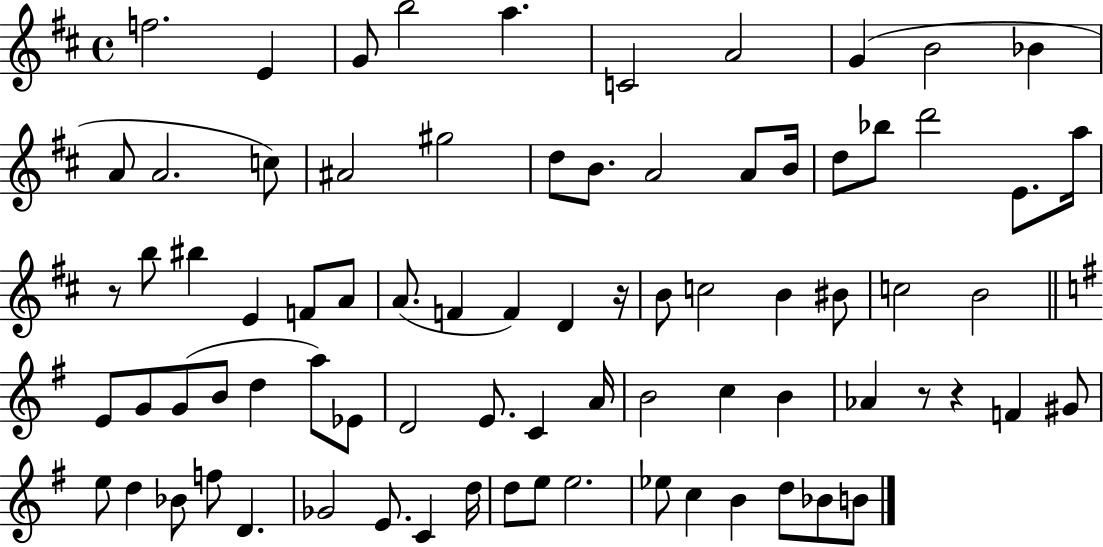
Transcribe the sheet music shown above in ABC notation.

X:1
T:
M:C
L:1/8
K:D
=f6 E2 | G b4 a3 | =C4 A4 | (G2 B4 _B2 |
A A6 =c) | ^A4 ^g4 | d B3/2 A4 A B/2 | d _b d'4 E3/2 a/2 |
z b ^b2 E2 =F A | (A3/2 =F2 =F2) D2 z/2 | B =c4 B2 ^B | =c4 B4 ||
K:G
E G (G B d2 a) _E | D4 E3/2 C2 A/2 | B4 c2 B2 | _A2 z z2 =F2 ^G |
e d2 _B =f D3 | _G4 E3/2 C2 d/2 | d e e6 | _e c2 B2 d _B =B |]